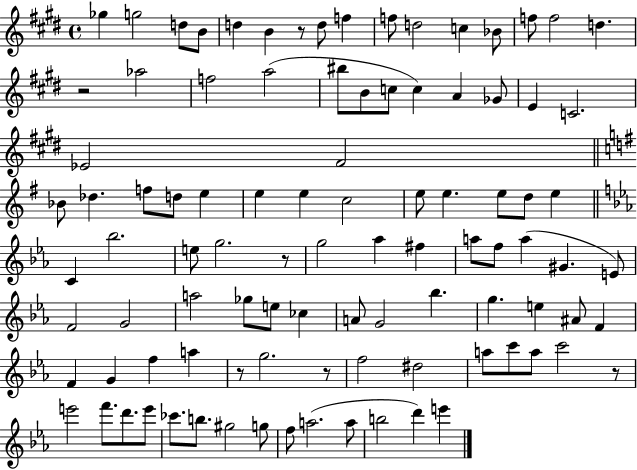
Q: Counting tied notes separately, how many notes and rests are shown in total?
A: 97